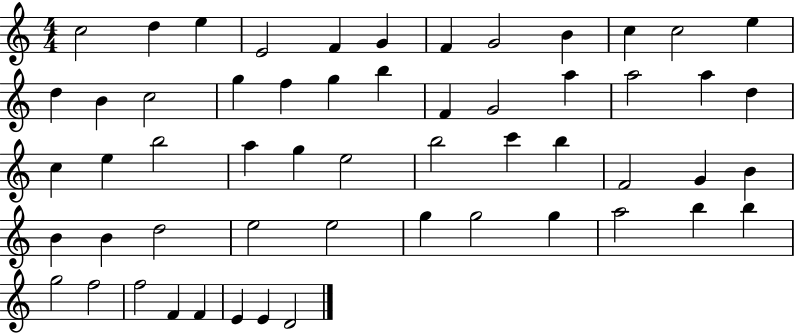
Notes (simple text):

C5/h D5/q E5/q E4/h F4/q G4/q F4/q G4/h B4/q C5/q C5/h E5/q D5/q B4/q C5/h G5/q F5/q G5/q B5/q F4/q G4/h A5/q A5/h A5/q D5/q C5/q E5/q B5/h A5/q G5/q E5/h B5/h C6/q B5/q F4/h G4/q B4/q B4/q B4/q D5/h E5/h E5/h G5/q G5/h G5/q A5/h B5/q B5/q G5/h F5/h F5/h F4/q F4/q E4/q E4/q D4/h